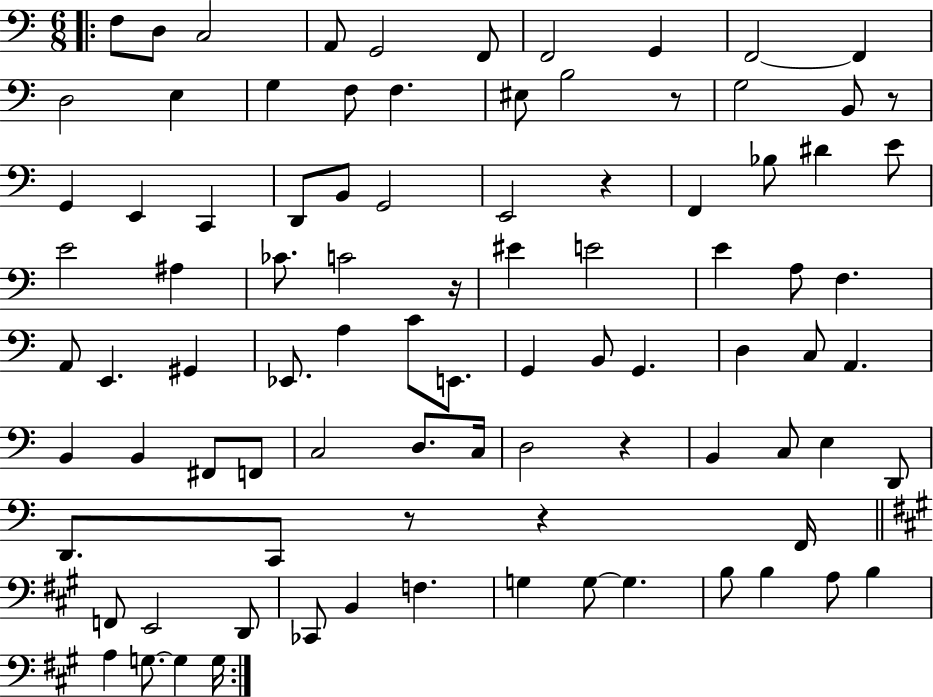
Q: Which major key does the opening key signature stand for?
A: C major